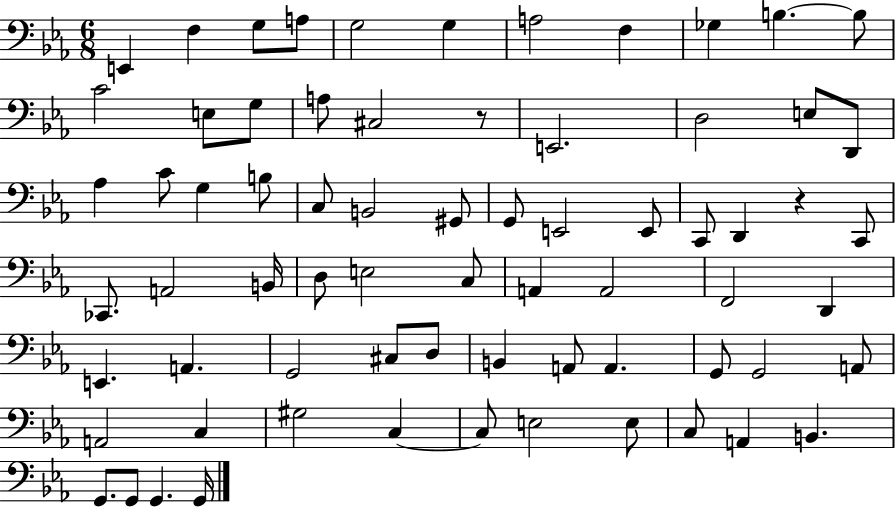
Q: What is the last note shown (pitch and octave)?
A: G2